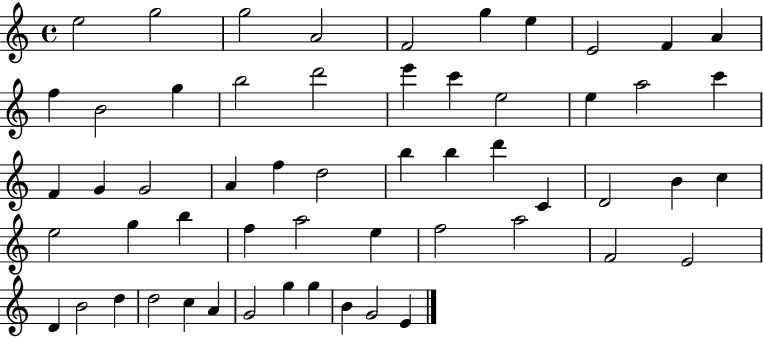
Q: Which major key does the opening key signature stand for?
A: C major